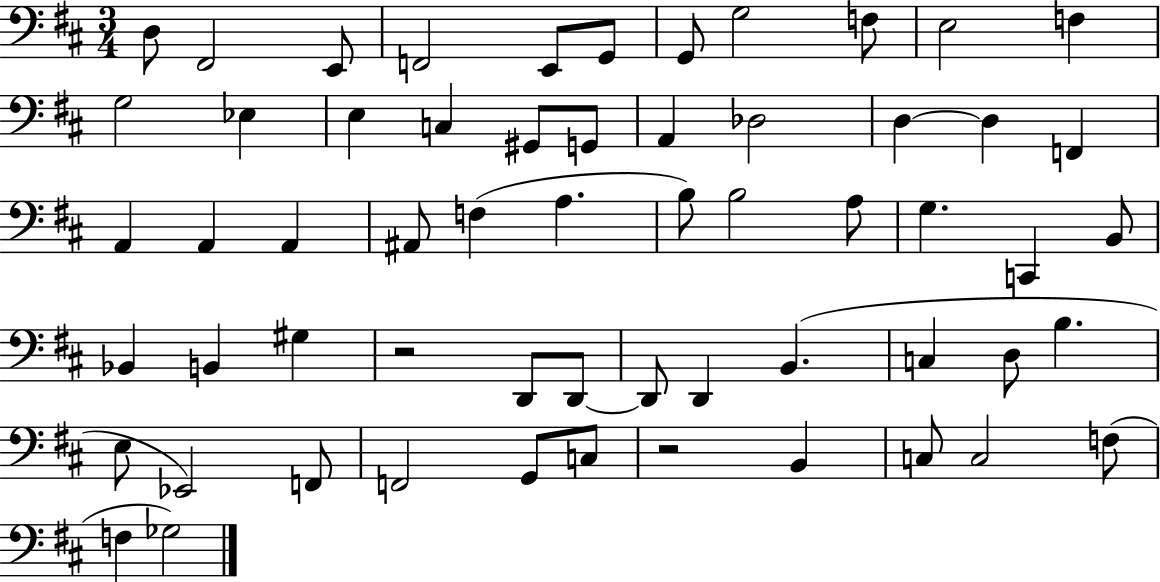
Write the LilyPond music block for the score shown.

{
  \clef bass
  \numericTimeSignature
  \time 3/4
  \key d \major
  d8 fis,2 e,8 | f,2 e,8 g,8 | g,8 g2 f8 | e2 f4 | \break g2 ees4 | e4 c4 gis,8 g,8 | a,4 des2 | d4~ d4 f,4 | \break a,4 a,4 a,4 | ais,8 f4( a4. | b8) b2 a8 | g4. c,4 b,8 | \break bes,4 b,4 gis4 | r2 d,8 d,8~ | d,8 d,4 b,4.( | c4 d8 b4. | \break e8 ees,2) f,8 | f,2 g,8 c8 | r2 b,4 | c8 c2 f8( | \break f4 ges2) | \bar "|."
}